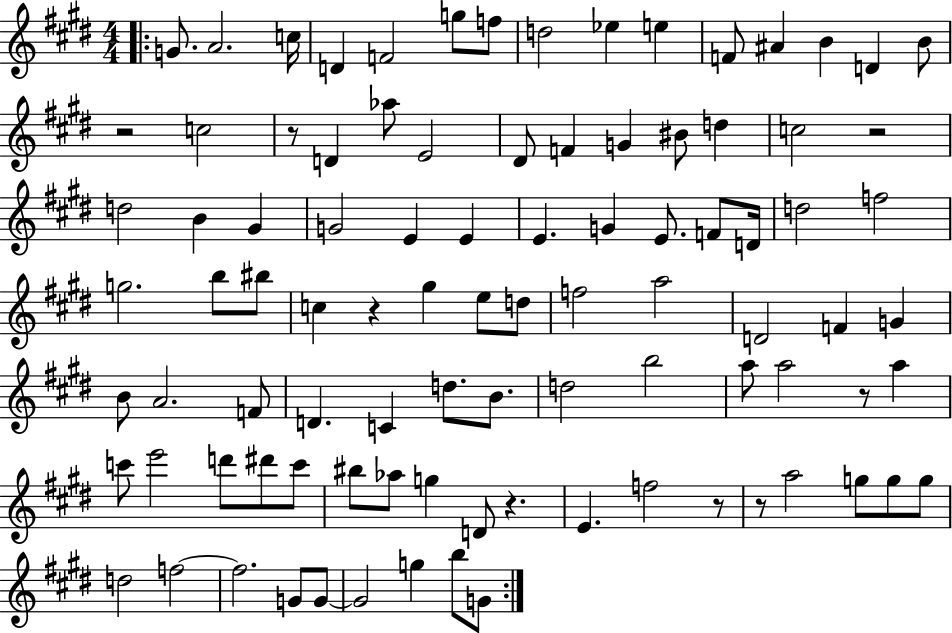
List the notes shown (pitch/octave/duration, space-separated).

G4/e. A4/h. C5/s D4/q F4/h G5/e F5/e D5/h Eb5/q E5/q F4/e A#4/q B4/q D4/q B4/e R/h C5/h R/e D4/q Ab5/e E4/h D#4/e F4/q G4/q B#4/e D5/q C5/h R/h D5/h B4/q G#4/q G4/h E4/q E4/q E4/q. G4/q E4/e. F4/e D4/s D5/h F5/h G5/h. B5/e B#5/e C5/q R/q G#5/q E5/e D5/e F5/h A5/h D4/h F4/q G4/q B4/e A4/h. F4/e D4/q. C4/q D5/e. B4/e. D5/h B5/h A5/e A5/h R/e A5/q C6/e E6/h D6/e D#6/e C6/e B#5/e Ab5/e G5/q D4/e R/q. E4/q. F5/h R/e R/e A5/h G5/e G5/e G5/e D5/h F5/h F5/h. G4/e G4/e G4/h G5/q B5/e G4/e